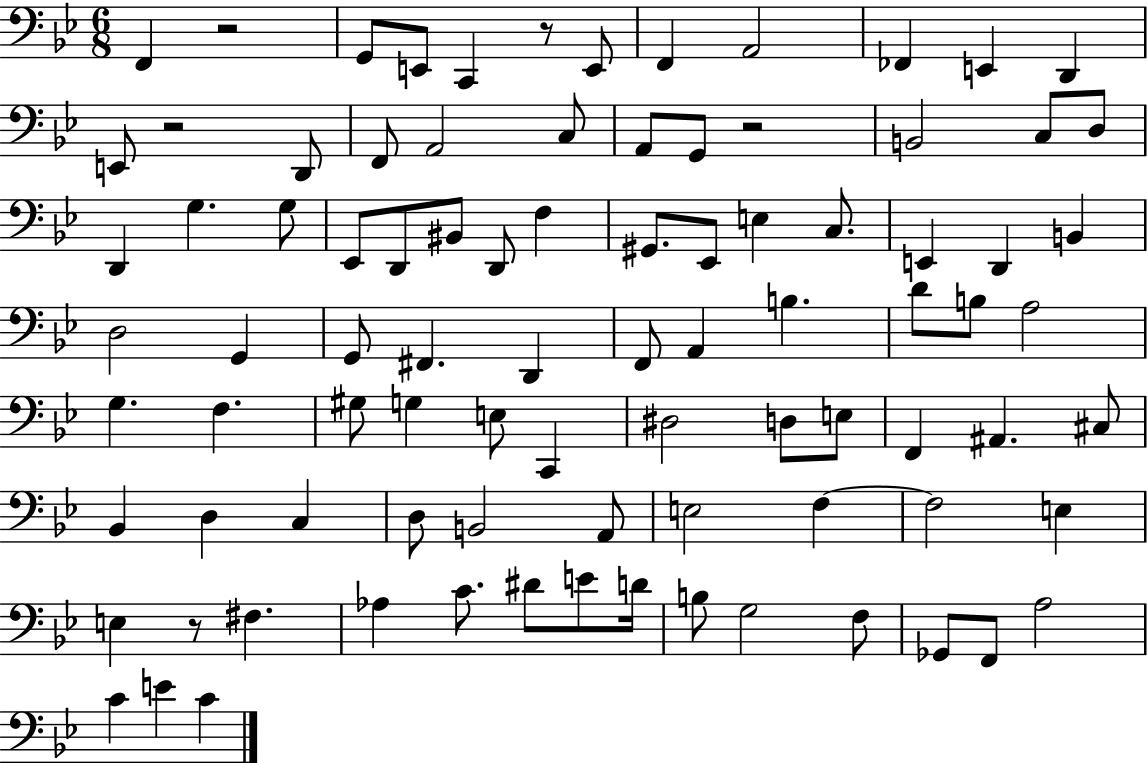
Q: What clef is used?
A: bass